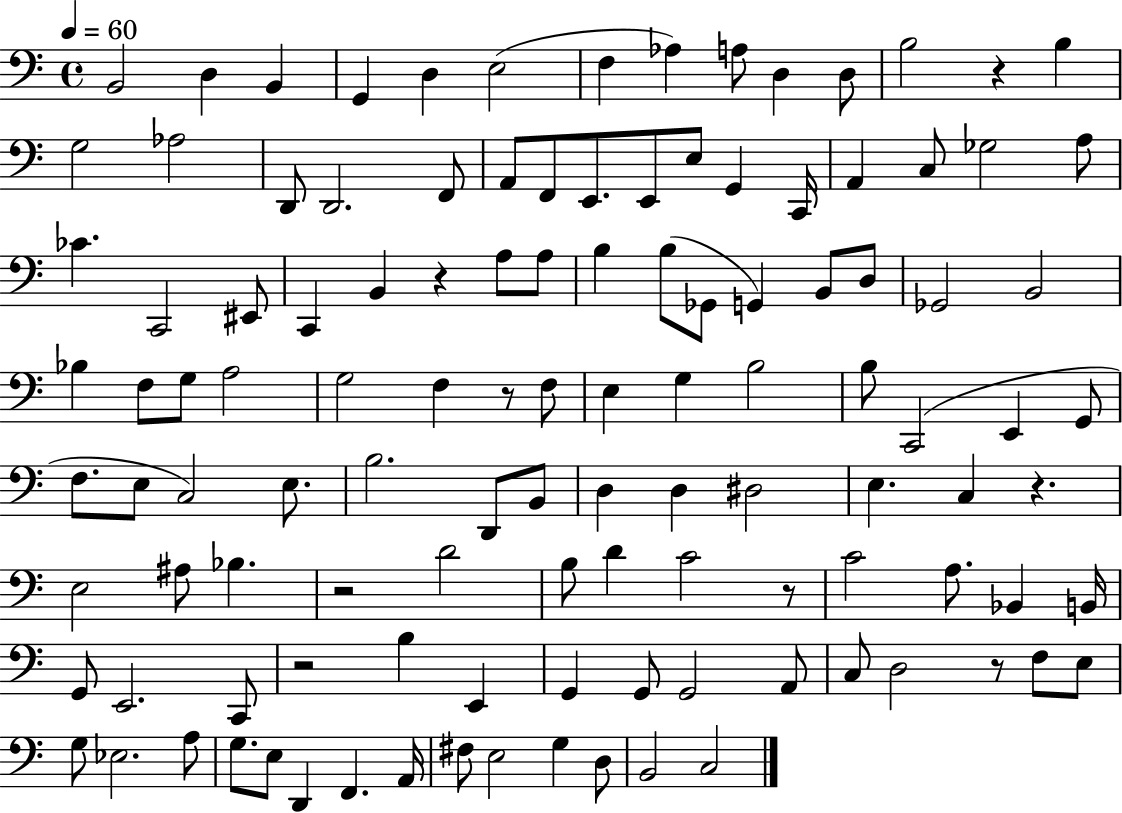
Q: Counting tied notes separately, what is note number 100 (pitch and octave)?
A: D2